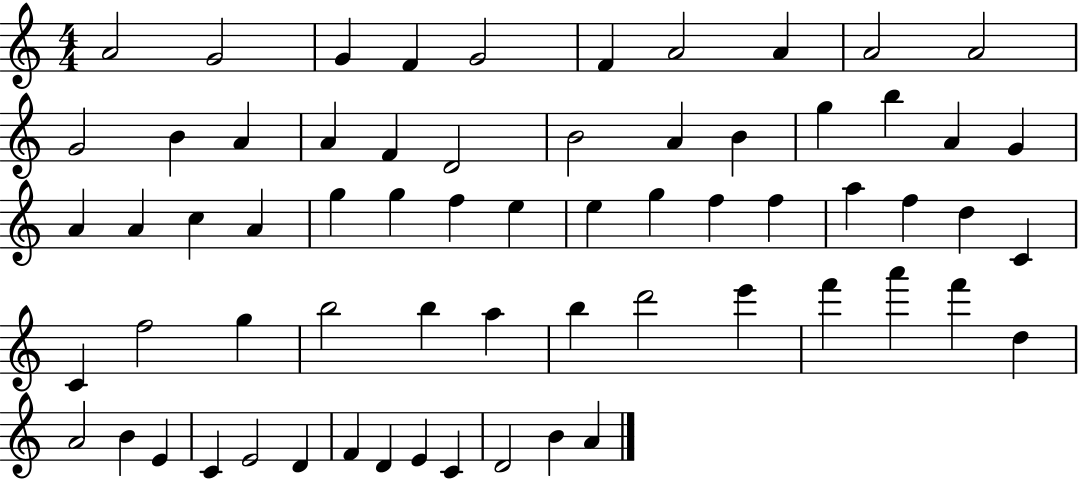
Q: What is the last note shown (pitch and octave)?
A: A4